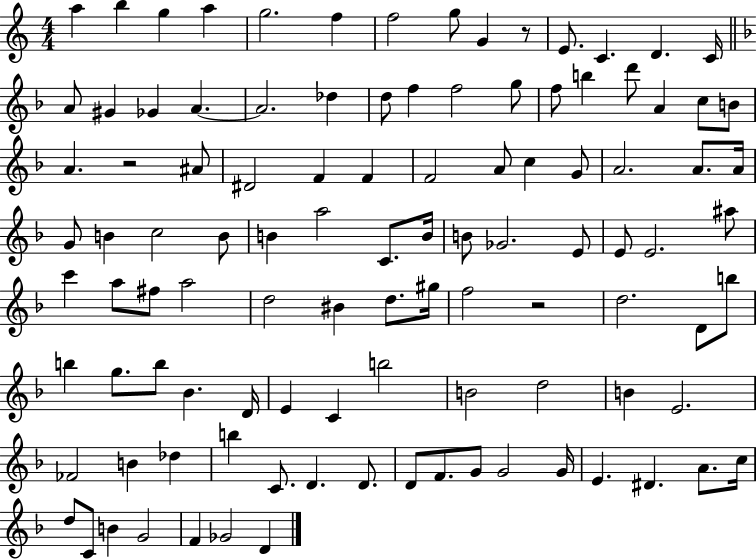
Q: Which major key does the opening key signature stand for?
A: C major